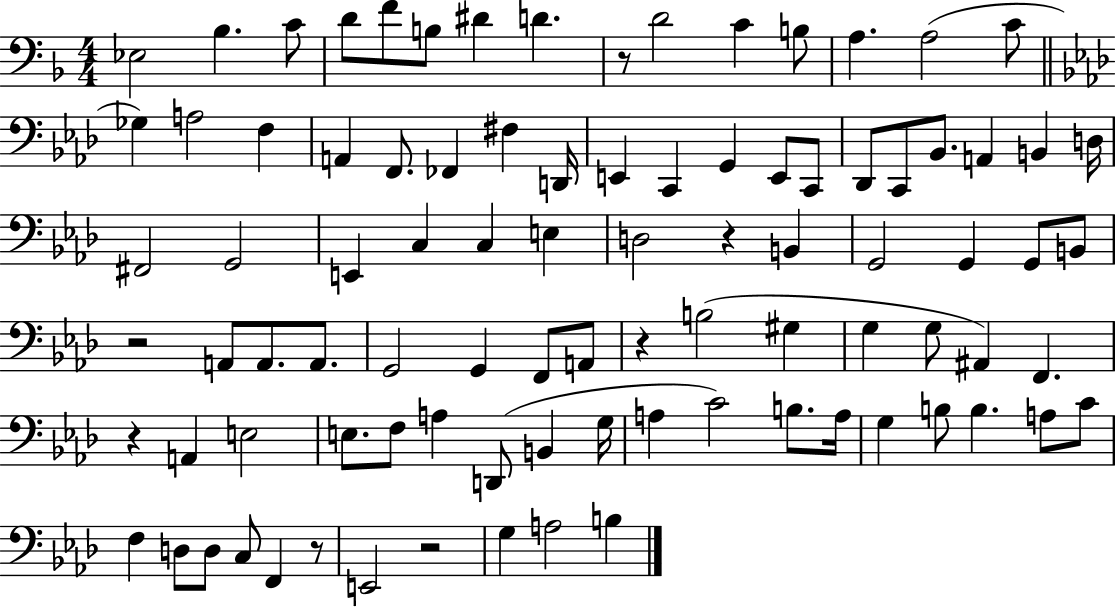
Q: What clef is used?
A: bass